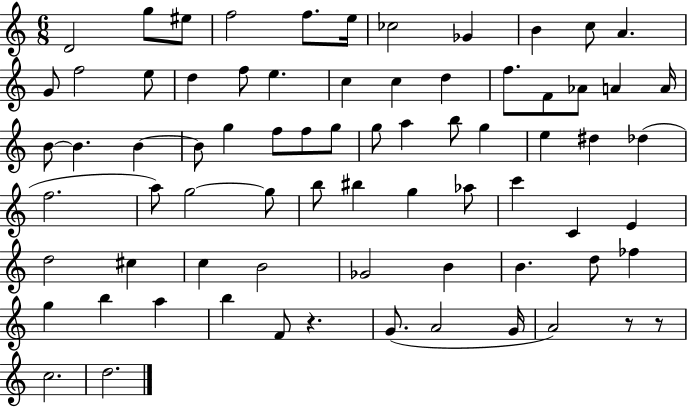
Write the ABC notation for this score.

X:1
T:
M:6/8
L:1/8
K:C
D4 g ^e | f4 f3/2 e/2 | _c4 _G2 | B2 c A3 |
G f4 e | d2 f e3 | c2 c2 d2 | f3/2 F _A =A2 =A/2 |
B- B3 B2- | B g2 f f g | g a2 b g2 | e2 ^d2 (_d2 |
f6 | a) g4- g | b ^b2 g2 _a | c'2 C2 E2 |
d4 ^c2 | c2 B4 | _G4 B2 | B3 d _f2 |
g2 b2 a2 | b2 F z3 | (G3/2 A4 G/2 | A4) z z |
c6 | d6 |]